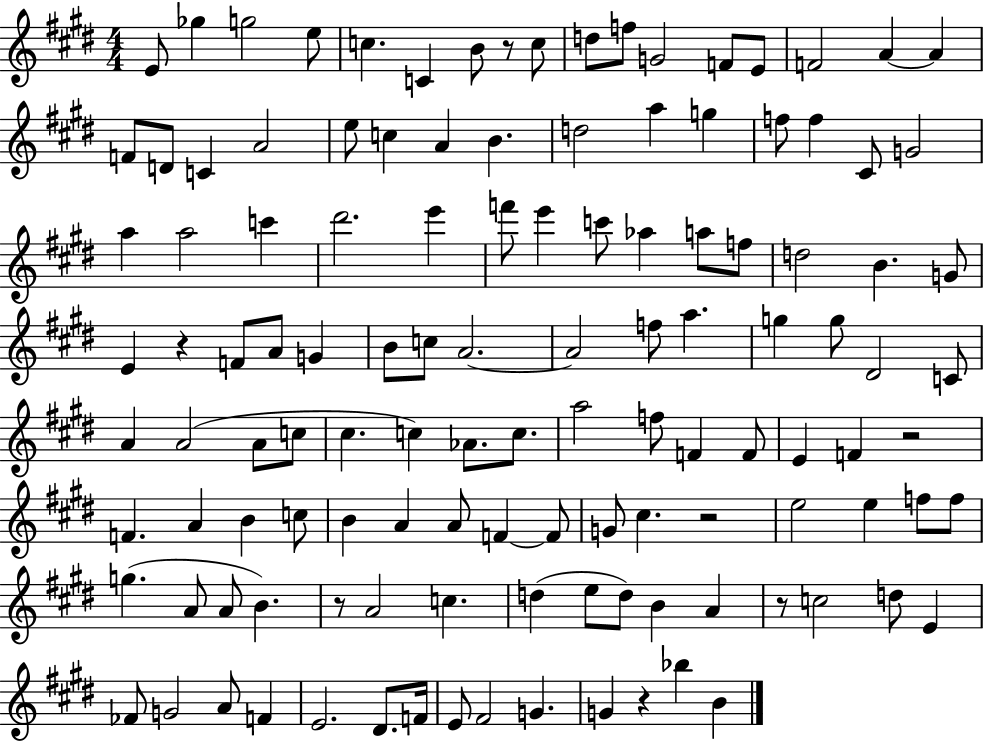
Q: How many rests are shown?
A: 7